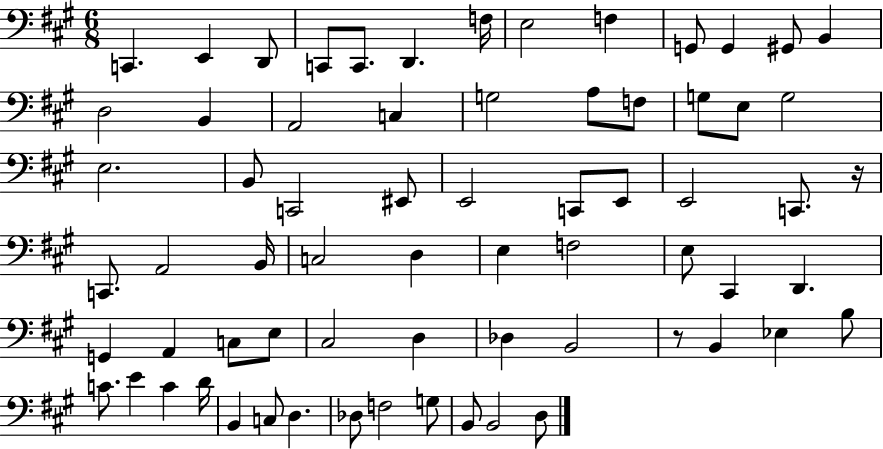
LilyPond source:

{
  \clef bass
  \numericTimeSignature
  \time 6/8
  \key a \major
  c,4. e,4 d,8 | c,8 c,8. d,4. f16 | e2 f4 | g,8 g,4 gis,8 b,4 | \break d2 b,4 | a,2 c4 | g2 a8 f8 | g8 e8 g2 | \break e2. | b,8 c,2 eis,8 | e,2 c,8 e,8 | e,2 c,8. r16 | \break c,8. a,2 b,16 | c2 d4 | e4 f2 | e8 cis,4 d,4. | \break g,4 a,4 c8 e8 | cis2 d4 | des4 b,2 | r8 b,4 ees4 b8 | \break c'8. e'4 c'4 d'16 | b,4 c8 d4. | des8 f2 g8 | b,8 b,2 d8 | \break \bar "|."
}